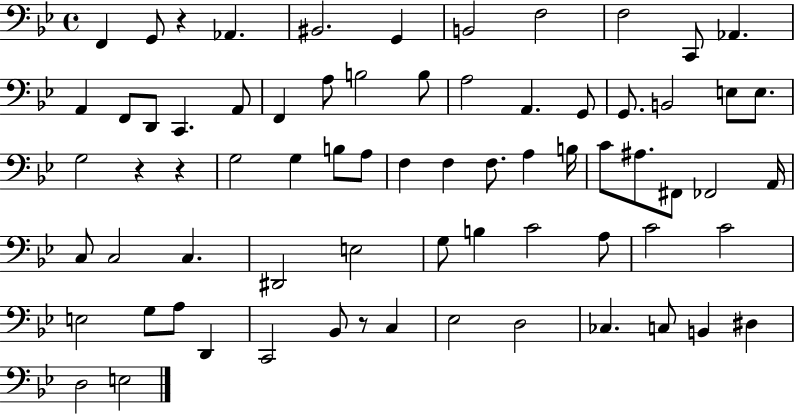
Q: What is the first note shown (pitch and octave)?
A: F2